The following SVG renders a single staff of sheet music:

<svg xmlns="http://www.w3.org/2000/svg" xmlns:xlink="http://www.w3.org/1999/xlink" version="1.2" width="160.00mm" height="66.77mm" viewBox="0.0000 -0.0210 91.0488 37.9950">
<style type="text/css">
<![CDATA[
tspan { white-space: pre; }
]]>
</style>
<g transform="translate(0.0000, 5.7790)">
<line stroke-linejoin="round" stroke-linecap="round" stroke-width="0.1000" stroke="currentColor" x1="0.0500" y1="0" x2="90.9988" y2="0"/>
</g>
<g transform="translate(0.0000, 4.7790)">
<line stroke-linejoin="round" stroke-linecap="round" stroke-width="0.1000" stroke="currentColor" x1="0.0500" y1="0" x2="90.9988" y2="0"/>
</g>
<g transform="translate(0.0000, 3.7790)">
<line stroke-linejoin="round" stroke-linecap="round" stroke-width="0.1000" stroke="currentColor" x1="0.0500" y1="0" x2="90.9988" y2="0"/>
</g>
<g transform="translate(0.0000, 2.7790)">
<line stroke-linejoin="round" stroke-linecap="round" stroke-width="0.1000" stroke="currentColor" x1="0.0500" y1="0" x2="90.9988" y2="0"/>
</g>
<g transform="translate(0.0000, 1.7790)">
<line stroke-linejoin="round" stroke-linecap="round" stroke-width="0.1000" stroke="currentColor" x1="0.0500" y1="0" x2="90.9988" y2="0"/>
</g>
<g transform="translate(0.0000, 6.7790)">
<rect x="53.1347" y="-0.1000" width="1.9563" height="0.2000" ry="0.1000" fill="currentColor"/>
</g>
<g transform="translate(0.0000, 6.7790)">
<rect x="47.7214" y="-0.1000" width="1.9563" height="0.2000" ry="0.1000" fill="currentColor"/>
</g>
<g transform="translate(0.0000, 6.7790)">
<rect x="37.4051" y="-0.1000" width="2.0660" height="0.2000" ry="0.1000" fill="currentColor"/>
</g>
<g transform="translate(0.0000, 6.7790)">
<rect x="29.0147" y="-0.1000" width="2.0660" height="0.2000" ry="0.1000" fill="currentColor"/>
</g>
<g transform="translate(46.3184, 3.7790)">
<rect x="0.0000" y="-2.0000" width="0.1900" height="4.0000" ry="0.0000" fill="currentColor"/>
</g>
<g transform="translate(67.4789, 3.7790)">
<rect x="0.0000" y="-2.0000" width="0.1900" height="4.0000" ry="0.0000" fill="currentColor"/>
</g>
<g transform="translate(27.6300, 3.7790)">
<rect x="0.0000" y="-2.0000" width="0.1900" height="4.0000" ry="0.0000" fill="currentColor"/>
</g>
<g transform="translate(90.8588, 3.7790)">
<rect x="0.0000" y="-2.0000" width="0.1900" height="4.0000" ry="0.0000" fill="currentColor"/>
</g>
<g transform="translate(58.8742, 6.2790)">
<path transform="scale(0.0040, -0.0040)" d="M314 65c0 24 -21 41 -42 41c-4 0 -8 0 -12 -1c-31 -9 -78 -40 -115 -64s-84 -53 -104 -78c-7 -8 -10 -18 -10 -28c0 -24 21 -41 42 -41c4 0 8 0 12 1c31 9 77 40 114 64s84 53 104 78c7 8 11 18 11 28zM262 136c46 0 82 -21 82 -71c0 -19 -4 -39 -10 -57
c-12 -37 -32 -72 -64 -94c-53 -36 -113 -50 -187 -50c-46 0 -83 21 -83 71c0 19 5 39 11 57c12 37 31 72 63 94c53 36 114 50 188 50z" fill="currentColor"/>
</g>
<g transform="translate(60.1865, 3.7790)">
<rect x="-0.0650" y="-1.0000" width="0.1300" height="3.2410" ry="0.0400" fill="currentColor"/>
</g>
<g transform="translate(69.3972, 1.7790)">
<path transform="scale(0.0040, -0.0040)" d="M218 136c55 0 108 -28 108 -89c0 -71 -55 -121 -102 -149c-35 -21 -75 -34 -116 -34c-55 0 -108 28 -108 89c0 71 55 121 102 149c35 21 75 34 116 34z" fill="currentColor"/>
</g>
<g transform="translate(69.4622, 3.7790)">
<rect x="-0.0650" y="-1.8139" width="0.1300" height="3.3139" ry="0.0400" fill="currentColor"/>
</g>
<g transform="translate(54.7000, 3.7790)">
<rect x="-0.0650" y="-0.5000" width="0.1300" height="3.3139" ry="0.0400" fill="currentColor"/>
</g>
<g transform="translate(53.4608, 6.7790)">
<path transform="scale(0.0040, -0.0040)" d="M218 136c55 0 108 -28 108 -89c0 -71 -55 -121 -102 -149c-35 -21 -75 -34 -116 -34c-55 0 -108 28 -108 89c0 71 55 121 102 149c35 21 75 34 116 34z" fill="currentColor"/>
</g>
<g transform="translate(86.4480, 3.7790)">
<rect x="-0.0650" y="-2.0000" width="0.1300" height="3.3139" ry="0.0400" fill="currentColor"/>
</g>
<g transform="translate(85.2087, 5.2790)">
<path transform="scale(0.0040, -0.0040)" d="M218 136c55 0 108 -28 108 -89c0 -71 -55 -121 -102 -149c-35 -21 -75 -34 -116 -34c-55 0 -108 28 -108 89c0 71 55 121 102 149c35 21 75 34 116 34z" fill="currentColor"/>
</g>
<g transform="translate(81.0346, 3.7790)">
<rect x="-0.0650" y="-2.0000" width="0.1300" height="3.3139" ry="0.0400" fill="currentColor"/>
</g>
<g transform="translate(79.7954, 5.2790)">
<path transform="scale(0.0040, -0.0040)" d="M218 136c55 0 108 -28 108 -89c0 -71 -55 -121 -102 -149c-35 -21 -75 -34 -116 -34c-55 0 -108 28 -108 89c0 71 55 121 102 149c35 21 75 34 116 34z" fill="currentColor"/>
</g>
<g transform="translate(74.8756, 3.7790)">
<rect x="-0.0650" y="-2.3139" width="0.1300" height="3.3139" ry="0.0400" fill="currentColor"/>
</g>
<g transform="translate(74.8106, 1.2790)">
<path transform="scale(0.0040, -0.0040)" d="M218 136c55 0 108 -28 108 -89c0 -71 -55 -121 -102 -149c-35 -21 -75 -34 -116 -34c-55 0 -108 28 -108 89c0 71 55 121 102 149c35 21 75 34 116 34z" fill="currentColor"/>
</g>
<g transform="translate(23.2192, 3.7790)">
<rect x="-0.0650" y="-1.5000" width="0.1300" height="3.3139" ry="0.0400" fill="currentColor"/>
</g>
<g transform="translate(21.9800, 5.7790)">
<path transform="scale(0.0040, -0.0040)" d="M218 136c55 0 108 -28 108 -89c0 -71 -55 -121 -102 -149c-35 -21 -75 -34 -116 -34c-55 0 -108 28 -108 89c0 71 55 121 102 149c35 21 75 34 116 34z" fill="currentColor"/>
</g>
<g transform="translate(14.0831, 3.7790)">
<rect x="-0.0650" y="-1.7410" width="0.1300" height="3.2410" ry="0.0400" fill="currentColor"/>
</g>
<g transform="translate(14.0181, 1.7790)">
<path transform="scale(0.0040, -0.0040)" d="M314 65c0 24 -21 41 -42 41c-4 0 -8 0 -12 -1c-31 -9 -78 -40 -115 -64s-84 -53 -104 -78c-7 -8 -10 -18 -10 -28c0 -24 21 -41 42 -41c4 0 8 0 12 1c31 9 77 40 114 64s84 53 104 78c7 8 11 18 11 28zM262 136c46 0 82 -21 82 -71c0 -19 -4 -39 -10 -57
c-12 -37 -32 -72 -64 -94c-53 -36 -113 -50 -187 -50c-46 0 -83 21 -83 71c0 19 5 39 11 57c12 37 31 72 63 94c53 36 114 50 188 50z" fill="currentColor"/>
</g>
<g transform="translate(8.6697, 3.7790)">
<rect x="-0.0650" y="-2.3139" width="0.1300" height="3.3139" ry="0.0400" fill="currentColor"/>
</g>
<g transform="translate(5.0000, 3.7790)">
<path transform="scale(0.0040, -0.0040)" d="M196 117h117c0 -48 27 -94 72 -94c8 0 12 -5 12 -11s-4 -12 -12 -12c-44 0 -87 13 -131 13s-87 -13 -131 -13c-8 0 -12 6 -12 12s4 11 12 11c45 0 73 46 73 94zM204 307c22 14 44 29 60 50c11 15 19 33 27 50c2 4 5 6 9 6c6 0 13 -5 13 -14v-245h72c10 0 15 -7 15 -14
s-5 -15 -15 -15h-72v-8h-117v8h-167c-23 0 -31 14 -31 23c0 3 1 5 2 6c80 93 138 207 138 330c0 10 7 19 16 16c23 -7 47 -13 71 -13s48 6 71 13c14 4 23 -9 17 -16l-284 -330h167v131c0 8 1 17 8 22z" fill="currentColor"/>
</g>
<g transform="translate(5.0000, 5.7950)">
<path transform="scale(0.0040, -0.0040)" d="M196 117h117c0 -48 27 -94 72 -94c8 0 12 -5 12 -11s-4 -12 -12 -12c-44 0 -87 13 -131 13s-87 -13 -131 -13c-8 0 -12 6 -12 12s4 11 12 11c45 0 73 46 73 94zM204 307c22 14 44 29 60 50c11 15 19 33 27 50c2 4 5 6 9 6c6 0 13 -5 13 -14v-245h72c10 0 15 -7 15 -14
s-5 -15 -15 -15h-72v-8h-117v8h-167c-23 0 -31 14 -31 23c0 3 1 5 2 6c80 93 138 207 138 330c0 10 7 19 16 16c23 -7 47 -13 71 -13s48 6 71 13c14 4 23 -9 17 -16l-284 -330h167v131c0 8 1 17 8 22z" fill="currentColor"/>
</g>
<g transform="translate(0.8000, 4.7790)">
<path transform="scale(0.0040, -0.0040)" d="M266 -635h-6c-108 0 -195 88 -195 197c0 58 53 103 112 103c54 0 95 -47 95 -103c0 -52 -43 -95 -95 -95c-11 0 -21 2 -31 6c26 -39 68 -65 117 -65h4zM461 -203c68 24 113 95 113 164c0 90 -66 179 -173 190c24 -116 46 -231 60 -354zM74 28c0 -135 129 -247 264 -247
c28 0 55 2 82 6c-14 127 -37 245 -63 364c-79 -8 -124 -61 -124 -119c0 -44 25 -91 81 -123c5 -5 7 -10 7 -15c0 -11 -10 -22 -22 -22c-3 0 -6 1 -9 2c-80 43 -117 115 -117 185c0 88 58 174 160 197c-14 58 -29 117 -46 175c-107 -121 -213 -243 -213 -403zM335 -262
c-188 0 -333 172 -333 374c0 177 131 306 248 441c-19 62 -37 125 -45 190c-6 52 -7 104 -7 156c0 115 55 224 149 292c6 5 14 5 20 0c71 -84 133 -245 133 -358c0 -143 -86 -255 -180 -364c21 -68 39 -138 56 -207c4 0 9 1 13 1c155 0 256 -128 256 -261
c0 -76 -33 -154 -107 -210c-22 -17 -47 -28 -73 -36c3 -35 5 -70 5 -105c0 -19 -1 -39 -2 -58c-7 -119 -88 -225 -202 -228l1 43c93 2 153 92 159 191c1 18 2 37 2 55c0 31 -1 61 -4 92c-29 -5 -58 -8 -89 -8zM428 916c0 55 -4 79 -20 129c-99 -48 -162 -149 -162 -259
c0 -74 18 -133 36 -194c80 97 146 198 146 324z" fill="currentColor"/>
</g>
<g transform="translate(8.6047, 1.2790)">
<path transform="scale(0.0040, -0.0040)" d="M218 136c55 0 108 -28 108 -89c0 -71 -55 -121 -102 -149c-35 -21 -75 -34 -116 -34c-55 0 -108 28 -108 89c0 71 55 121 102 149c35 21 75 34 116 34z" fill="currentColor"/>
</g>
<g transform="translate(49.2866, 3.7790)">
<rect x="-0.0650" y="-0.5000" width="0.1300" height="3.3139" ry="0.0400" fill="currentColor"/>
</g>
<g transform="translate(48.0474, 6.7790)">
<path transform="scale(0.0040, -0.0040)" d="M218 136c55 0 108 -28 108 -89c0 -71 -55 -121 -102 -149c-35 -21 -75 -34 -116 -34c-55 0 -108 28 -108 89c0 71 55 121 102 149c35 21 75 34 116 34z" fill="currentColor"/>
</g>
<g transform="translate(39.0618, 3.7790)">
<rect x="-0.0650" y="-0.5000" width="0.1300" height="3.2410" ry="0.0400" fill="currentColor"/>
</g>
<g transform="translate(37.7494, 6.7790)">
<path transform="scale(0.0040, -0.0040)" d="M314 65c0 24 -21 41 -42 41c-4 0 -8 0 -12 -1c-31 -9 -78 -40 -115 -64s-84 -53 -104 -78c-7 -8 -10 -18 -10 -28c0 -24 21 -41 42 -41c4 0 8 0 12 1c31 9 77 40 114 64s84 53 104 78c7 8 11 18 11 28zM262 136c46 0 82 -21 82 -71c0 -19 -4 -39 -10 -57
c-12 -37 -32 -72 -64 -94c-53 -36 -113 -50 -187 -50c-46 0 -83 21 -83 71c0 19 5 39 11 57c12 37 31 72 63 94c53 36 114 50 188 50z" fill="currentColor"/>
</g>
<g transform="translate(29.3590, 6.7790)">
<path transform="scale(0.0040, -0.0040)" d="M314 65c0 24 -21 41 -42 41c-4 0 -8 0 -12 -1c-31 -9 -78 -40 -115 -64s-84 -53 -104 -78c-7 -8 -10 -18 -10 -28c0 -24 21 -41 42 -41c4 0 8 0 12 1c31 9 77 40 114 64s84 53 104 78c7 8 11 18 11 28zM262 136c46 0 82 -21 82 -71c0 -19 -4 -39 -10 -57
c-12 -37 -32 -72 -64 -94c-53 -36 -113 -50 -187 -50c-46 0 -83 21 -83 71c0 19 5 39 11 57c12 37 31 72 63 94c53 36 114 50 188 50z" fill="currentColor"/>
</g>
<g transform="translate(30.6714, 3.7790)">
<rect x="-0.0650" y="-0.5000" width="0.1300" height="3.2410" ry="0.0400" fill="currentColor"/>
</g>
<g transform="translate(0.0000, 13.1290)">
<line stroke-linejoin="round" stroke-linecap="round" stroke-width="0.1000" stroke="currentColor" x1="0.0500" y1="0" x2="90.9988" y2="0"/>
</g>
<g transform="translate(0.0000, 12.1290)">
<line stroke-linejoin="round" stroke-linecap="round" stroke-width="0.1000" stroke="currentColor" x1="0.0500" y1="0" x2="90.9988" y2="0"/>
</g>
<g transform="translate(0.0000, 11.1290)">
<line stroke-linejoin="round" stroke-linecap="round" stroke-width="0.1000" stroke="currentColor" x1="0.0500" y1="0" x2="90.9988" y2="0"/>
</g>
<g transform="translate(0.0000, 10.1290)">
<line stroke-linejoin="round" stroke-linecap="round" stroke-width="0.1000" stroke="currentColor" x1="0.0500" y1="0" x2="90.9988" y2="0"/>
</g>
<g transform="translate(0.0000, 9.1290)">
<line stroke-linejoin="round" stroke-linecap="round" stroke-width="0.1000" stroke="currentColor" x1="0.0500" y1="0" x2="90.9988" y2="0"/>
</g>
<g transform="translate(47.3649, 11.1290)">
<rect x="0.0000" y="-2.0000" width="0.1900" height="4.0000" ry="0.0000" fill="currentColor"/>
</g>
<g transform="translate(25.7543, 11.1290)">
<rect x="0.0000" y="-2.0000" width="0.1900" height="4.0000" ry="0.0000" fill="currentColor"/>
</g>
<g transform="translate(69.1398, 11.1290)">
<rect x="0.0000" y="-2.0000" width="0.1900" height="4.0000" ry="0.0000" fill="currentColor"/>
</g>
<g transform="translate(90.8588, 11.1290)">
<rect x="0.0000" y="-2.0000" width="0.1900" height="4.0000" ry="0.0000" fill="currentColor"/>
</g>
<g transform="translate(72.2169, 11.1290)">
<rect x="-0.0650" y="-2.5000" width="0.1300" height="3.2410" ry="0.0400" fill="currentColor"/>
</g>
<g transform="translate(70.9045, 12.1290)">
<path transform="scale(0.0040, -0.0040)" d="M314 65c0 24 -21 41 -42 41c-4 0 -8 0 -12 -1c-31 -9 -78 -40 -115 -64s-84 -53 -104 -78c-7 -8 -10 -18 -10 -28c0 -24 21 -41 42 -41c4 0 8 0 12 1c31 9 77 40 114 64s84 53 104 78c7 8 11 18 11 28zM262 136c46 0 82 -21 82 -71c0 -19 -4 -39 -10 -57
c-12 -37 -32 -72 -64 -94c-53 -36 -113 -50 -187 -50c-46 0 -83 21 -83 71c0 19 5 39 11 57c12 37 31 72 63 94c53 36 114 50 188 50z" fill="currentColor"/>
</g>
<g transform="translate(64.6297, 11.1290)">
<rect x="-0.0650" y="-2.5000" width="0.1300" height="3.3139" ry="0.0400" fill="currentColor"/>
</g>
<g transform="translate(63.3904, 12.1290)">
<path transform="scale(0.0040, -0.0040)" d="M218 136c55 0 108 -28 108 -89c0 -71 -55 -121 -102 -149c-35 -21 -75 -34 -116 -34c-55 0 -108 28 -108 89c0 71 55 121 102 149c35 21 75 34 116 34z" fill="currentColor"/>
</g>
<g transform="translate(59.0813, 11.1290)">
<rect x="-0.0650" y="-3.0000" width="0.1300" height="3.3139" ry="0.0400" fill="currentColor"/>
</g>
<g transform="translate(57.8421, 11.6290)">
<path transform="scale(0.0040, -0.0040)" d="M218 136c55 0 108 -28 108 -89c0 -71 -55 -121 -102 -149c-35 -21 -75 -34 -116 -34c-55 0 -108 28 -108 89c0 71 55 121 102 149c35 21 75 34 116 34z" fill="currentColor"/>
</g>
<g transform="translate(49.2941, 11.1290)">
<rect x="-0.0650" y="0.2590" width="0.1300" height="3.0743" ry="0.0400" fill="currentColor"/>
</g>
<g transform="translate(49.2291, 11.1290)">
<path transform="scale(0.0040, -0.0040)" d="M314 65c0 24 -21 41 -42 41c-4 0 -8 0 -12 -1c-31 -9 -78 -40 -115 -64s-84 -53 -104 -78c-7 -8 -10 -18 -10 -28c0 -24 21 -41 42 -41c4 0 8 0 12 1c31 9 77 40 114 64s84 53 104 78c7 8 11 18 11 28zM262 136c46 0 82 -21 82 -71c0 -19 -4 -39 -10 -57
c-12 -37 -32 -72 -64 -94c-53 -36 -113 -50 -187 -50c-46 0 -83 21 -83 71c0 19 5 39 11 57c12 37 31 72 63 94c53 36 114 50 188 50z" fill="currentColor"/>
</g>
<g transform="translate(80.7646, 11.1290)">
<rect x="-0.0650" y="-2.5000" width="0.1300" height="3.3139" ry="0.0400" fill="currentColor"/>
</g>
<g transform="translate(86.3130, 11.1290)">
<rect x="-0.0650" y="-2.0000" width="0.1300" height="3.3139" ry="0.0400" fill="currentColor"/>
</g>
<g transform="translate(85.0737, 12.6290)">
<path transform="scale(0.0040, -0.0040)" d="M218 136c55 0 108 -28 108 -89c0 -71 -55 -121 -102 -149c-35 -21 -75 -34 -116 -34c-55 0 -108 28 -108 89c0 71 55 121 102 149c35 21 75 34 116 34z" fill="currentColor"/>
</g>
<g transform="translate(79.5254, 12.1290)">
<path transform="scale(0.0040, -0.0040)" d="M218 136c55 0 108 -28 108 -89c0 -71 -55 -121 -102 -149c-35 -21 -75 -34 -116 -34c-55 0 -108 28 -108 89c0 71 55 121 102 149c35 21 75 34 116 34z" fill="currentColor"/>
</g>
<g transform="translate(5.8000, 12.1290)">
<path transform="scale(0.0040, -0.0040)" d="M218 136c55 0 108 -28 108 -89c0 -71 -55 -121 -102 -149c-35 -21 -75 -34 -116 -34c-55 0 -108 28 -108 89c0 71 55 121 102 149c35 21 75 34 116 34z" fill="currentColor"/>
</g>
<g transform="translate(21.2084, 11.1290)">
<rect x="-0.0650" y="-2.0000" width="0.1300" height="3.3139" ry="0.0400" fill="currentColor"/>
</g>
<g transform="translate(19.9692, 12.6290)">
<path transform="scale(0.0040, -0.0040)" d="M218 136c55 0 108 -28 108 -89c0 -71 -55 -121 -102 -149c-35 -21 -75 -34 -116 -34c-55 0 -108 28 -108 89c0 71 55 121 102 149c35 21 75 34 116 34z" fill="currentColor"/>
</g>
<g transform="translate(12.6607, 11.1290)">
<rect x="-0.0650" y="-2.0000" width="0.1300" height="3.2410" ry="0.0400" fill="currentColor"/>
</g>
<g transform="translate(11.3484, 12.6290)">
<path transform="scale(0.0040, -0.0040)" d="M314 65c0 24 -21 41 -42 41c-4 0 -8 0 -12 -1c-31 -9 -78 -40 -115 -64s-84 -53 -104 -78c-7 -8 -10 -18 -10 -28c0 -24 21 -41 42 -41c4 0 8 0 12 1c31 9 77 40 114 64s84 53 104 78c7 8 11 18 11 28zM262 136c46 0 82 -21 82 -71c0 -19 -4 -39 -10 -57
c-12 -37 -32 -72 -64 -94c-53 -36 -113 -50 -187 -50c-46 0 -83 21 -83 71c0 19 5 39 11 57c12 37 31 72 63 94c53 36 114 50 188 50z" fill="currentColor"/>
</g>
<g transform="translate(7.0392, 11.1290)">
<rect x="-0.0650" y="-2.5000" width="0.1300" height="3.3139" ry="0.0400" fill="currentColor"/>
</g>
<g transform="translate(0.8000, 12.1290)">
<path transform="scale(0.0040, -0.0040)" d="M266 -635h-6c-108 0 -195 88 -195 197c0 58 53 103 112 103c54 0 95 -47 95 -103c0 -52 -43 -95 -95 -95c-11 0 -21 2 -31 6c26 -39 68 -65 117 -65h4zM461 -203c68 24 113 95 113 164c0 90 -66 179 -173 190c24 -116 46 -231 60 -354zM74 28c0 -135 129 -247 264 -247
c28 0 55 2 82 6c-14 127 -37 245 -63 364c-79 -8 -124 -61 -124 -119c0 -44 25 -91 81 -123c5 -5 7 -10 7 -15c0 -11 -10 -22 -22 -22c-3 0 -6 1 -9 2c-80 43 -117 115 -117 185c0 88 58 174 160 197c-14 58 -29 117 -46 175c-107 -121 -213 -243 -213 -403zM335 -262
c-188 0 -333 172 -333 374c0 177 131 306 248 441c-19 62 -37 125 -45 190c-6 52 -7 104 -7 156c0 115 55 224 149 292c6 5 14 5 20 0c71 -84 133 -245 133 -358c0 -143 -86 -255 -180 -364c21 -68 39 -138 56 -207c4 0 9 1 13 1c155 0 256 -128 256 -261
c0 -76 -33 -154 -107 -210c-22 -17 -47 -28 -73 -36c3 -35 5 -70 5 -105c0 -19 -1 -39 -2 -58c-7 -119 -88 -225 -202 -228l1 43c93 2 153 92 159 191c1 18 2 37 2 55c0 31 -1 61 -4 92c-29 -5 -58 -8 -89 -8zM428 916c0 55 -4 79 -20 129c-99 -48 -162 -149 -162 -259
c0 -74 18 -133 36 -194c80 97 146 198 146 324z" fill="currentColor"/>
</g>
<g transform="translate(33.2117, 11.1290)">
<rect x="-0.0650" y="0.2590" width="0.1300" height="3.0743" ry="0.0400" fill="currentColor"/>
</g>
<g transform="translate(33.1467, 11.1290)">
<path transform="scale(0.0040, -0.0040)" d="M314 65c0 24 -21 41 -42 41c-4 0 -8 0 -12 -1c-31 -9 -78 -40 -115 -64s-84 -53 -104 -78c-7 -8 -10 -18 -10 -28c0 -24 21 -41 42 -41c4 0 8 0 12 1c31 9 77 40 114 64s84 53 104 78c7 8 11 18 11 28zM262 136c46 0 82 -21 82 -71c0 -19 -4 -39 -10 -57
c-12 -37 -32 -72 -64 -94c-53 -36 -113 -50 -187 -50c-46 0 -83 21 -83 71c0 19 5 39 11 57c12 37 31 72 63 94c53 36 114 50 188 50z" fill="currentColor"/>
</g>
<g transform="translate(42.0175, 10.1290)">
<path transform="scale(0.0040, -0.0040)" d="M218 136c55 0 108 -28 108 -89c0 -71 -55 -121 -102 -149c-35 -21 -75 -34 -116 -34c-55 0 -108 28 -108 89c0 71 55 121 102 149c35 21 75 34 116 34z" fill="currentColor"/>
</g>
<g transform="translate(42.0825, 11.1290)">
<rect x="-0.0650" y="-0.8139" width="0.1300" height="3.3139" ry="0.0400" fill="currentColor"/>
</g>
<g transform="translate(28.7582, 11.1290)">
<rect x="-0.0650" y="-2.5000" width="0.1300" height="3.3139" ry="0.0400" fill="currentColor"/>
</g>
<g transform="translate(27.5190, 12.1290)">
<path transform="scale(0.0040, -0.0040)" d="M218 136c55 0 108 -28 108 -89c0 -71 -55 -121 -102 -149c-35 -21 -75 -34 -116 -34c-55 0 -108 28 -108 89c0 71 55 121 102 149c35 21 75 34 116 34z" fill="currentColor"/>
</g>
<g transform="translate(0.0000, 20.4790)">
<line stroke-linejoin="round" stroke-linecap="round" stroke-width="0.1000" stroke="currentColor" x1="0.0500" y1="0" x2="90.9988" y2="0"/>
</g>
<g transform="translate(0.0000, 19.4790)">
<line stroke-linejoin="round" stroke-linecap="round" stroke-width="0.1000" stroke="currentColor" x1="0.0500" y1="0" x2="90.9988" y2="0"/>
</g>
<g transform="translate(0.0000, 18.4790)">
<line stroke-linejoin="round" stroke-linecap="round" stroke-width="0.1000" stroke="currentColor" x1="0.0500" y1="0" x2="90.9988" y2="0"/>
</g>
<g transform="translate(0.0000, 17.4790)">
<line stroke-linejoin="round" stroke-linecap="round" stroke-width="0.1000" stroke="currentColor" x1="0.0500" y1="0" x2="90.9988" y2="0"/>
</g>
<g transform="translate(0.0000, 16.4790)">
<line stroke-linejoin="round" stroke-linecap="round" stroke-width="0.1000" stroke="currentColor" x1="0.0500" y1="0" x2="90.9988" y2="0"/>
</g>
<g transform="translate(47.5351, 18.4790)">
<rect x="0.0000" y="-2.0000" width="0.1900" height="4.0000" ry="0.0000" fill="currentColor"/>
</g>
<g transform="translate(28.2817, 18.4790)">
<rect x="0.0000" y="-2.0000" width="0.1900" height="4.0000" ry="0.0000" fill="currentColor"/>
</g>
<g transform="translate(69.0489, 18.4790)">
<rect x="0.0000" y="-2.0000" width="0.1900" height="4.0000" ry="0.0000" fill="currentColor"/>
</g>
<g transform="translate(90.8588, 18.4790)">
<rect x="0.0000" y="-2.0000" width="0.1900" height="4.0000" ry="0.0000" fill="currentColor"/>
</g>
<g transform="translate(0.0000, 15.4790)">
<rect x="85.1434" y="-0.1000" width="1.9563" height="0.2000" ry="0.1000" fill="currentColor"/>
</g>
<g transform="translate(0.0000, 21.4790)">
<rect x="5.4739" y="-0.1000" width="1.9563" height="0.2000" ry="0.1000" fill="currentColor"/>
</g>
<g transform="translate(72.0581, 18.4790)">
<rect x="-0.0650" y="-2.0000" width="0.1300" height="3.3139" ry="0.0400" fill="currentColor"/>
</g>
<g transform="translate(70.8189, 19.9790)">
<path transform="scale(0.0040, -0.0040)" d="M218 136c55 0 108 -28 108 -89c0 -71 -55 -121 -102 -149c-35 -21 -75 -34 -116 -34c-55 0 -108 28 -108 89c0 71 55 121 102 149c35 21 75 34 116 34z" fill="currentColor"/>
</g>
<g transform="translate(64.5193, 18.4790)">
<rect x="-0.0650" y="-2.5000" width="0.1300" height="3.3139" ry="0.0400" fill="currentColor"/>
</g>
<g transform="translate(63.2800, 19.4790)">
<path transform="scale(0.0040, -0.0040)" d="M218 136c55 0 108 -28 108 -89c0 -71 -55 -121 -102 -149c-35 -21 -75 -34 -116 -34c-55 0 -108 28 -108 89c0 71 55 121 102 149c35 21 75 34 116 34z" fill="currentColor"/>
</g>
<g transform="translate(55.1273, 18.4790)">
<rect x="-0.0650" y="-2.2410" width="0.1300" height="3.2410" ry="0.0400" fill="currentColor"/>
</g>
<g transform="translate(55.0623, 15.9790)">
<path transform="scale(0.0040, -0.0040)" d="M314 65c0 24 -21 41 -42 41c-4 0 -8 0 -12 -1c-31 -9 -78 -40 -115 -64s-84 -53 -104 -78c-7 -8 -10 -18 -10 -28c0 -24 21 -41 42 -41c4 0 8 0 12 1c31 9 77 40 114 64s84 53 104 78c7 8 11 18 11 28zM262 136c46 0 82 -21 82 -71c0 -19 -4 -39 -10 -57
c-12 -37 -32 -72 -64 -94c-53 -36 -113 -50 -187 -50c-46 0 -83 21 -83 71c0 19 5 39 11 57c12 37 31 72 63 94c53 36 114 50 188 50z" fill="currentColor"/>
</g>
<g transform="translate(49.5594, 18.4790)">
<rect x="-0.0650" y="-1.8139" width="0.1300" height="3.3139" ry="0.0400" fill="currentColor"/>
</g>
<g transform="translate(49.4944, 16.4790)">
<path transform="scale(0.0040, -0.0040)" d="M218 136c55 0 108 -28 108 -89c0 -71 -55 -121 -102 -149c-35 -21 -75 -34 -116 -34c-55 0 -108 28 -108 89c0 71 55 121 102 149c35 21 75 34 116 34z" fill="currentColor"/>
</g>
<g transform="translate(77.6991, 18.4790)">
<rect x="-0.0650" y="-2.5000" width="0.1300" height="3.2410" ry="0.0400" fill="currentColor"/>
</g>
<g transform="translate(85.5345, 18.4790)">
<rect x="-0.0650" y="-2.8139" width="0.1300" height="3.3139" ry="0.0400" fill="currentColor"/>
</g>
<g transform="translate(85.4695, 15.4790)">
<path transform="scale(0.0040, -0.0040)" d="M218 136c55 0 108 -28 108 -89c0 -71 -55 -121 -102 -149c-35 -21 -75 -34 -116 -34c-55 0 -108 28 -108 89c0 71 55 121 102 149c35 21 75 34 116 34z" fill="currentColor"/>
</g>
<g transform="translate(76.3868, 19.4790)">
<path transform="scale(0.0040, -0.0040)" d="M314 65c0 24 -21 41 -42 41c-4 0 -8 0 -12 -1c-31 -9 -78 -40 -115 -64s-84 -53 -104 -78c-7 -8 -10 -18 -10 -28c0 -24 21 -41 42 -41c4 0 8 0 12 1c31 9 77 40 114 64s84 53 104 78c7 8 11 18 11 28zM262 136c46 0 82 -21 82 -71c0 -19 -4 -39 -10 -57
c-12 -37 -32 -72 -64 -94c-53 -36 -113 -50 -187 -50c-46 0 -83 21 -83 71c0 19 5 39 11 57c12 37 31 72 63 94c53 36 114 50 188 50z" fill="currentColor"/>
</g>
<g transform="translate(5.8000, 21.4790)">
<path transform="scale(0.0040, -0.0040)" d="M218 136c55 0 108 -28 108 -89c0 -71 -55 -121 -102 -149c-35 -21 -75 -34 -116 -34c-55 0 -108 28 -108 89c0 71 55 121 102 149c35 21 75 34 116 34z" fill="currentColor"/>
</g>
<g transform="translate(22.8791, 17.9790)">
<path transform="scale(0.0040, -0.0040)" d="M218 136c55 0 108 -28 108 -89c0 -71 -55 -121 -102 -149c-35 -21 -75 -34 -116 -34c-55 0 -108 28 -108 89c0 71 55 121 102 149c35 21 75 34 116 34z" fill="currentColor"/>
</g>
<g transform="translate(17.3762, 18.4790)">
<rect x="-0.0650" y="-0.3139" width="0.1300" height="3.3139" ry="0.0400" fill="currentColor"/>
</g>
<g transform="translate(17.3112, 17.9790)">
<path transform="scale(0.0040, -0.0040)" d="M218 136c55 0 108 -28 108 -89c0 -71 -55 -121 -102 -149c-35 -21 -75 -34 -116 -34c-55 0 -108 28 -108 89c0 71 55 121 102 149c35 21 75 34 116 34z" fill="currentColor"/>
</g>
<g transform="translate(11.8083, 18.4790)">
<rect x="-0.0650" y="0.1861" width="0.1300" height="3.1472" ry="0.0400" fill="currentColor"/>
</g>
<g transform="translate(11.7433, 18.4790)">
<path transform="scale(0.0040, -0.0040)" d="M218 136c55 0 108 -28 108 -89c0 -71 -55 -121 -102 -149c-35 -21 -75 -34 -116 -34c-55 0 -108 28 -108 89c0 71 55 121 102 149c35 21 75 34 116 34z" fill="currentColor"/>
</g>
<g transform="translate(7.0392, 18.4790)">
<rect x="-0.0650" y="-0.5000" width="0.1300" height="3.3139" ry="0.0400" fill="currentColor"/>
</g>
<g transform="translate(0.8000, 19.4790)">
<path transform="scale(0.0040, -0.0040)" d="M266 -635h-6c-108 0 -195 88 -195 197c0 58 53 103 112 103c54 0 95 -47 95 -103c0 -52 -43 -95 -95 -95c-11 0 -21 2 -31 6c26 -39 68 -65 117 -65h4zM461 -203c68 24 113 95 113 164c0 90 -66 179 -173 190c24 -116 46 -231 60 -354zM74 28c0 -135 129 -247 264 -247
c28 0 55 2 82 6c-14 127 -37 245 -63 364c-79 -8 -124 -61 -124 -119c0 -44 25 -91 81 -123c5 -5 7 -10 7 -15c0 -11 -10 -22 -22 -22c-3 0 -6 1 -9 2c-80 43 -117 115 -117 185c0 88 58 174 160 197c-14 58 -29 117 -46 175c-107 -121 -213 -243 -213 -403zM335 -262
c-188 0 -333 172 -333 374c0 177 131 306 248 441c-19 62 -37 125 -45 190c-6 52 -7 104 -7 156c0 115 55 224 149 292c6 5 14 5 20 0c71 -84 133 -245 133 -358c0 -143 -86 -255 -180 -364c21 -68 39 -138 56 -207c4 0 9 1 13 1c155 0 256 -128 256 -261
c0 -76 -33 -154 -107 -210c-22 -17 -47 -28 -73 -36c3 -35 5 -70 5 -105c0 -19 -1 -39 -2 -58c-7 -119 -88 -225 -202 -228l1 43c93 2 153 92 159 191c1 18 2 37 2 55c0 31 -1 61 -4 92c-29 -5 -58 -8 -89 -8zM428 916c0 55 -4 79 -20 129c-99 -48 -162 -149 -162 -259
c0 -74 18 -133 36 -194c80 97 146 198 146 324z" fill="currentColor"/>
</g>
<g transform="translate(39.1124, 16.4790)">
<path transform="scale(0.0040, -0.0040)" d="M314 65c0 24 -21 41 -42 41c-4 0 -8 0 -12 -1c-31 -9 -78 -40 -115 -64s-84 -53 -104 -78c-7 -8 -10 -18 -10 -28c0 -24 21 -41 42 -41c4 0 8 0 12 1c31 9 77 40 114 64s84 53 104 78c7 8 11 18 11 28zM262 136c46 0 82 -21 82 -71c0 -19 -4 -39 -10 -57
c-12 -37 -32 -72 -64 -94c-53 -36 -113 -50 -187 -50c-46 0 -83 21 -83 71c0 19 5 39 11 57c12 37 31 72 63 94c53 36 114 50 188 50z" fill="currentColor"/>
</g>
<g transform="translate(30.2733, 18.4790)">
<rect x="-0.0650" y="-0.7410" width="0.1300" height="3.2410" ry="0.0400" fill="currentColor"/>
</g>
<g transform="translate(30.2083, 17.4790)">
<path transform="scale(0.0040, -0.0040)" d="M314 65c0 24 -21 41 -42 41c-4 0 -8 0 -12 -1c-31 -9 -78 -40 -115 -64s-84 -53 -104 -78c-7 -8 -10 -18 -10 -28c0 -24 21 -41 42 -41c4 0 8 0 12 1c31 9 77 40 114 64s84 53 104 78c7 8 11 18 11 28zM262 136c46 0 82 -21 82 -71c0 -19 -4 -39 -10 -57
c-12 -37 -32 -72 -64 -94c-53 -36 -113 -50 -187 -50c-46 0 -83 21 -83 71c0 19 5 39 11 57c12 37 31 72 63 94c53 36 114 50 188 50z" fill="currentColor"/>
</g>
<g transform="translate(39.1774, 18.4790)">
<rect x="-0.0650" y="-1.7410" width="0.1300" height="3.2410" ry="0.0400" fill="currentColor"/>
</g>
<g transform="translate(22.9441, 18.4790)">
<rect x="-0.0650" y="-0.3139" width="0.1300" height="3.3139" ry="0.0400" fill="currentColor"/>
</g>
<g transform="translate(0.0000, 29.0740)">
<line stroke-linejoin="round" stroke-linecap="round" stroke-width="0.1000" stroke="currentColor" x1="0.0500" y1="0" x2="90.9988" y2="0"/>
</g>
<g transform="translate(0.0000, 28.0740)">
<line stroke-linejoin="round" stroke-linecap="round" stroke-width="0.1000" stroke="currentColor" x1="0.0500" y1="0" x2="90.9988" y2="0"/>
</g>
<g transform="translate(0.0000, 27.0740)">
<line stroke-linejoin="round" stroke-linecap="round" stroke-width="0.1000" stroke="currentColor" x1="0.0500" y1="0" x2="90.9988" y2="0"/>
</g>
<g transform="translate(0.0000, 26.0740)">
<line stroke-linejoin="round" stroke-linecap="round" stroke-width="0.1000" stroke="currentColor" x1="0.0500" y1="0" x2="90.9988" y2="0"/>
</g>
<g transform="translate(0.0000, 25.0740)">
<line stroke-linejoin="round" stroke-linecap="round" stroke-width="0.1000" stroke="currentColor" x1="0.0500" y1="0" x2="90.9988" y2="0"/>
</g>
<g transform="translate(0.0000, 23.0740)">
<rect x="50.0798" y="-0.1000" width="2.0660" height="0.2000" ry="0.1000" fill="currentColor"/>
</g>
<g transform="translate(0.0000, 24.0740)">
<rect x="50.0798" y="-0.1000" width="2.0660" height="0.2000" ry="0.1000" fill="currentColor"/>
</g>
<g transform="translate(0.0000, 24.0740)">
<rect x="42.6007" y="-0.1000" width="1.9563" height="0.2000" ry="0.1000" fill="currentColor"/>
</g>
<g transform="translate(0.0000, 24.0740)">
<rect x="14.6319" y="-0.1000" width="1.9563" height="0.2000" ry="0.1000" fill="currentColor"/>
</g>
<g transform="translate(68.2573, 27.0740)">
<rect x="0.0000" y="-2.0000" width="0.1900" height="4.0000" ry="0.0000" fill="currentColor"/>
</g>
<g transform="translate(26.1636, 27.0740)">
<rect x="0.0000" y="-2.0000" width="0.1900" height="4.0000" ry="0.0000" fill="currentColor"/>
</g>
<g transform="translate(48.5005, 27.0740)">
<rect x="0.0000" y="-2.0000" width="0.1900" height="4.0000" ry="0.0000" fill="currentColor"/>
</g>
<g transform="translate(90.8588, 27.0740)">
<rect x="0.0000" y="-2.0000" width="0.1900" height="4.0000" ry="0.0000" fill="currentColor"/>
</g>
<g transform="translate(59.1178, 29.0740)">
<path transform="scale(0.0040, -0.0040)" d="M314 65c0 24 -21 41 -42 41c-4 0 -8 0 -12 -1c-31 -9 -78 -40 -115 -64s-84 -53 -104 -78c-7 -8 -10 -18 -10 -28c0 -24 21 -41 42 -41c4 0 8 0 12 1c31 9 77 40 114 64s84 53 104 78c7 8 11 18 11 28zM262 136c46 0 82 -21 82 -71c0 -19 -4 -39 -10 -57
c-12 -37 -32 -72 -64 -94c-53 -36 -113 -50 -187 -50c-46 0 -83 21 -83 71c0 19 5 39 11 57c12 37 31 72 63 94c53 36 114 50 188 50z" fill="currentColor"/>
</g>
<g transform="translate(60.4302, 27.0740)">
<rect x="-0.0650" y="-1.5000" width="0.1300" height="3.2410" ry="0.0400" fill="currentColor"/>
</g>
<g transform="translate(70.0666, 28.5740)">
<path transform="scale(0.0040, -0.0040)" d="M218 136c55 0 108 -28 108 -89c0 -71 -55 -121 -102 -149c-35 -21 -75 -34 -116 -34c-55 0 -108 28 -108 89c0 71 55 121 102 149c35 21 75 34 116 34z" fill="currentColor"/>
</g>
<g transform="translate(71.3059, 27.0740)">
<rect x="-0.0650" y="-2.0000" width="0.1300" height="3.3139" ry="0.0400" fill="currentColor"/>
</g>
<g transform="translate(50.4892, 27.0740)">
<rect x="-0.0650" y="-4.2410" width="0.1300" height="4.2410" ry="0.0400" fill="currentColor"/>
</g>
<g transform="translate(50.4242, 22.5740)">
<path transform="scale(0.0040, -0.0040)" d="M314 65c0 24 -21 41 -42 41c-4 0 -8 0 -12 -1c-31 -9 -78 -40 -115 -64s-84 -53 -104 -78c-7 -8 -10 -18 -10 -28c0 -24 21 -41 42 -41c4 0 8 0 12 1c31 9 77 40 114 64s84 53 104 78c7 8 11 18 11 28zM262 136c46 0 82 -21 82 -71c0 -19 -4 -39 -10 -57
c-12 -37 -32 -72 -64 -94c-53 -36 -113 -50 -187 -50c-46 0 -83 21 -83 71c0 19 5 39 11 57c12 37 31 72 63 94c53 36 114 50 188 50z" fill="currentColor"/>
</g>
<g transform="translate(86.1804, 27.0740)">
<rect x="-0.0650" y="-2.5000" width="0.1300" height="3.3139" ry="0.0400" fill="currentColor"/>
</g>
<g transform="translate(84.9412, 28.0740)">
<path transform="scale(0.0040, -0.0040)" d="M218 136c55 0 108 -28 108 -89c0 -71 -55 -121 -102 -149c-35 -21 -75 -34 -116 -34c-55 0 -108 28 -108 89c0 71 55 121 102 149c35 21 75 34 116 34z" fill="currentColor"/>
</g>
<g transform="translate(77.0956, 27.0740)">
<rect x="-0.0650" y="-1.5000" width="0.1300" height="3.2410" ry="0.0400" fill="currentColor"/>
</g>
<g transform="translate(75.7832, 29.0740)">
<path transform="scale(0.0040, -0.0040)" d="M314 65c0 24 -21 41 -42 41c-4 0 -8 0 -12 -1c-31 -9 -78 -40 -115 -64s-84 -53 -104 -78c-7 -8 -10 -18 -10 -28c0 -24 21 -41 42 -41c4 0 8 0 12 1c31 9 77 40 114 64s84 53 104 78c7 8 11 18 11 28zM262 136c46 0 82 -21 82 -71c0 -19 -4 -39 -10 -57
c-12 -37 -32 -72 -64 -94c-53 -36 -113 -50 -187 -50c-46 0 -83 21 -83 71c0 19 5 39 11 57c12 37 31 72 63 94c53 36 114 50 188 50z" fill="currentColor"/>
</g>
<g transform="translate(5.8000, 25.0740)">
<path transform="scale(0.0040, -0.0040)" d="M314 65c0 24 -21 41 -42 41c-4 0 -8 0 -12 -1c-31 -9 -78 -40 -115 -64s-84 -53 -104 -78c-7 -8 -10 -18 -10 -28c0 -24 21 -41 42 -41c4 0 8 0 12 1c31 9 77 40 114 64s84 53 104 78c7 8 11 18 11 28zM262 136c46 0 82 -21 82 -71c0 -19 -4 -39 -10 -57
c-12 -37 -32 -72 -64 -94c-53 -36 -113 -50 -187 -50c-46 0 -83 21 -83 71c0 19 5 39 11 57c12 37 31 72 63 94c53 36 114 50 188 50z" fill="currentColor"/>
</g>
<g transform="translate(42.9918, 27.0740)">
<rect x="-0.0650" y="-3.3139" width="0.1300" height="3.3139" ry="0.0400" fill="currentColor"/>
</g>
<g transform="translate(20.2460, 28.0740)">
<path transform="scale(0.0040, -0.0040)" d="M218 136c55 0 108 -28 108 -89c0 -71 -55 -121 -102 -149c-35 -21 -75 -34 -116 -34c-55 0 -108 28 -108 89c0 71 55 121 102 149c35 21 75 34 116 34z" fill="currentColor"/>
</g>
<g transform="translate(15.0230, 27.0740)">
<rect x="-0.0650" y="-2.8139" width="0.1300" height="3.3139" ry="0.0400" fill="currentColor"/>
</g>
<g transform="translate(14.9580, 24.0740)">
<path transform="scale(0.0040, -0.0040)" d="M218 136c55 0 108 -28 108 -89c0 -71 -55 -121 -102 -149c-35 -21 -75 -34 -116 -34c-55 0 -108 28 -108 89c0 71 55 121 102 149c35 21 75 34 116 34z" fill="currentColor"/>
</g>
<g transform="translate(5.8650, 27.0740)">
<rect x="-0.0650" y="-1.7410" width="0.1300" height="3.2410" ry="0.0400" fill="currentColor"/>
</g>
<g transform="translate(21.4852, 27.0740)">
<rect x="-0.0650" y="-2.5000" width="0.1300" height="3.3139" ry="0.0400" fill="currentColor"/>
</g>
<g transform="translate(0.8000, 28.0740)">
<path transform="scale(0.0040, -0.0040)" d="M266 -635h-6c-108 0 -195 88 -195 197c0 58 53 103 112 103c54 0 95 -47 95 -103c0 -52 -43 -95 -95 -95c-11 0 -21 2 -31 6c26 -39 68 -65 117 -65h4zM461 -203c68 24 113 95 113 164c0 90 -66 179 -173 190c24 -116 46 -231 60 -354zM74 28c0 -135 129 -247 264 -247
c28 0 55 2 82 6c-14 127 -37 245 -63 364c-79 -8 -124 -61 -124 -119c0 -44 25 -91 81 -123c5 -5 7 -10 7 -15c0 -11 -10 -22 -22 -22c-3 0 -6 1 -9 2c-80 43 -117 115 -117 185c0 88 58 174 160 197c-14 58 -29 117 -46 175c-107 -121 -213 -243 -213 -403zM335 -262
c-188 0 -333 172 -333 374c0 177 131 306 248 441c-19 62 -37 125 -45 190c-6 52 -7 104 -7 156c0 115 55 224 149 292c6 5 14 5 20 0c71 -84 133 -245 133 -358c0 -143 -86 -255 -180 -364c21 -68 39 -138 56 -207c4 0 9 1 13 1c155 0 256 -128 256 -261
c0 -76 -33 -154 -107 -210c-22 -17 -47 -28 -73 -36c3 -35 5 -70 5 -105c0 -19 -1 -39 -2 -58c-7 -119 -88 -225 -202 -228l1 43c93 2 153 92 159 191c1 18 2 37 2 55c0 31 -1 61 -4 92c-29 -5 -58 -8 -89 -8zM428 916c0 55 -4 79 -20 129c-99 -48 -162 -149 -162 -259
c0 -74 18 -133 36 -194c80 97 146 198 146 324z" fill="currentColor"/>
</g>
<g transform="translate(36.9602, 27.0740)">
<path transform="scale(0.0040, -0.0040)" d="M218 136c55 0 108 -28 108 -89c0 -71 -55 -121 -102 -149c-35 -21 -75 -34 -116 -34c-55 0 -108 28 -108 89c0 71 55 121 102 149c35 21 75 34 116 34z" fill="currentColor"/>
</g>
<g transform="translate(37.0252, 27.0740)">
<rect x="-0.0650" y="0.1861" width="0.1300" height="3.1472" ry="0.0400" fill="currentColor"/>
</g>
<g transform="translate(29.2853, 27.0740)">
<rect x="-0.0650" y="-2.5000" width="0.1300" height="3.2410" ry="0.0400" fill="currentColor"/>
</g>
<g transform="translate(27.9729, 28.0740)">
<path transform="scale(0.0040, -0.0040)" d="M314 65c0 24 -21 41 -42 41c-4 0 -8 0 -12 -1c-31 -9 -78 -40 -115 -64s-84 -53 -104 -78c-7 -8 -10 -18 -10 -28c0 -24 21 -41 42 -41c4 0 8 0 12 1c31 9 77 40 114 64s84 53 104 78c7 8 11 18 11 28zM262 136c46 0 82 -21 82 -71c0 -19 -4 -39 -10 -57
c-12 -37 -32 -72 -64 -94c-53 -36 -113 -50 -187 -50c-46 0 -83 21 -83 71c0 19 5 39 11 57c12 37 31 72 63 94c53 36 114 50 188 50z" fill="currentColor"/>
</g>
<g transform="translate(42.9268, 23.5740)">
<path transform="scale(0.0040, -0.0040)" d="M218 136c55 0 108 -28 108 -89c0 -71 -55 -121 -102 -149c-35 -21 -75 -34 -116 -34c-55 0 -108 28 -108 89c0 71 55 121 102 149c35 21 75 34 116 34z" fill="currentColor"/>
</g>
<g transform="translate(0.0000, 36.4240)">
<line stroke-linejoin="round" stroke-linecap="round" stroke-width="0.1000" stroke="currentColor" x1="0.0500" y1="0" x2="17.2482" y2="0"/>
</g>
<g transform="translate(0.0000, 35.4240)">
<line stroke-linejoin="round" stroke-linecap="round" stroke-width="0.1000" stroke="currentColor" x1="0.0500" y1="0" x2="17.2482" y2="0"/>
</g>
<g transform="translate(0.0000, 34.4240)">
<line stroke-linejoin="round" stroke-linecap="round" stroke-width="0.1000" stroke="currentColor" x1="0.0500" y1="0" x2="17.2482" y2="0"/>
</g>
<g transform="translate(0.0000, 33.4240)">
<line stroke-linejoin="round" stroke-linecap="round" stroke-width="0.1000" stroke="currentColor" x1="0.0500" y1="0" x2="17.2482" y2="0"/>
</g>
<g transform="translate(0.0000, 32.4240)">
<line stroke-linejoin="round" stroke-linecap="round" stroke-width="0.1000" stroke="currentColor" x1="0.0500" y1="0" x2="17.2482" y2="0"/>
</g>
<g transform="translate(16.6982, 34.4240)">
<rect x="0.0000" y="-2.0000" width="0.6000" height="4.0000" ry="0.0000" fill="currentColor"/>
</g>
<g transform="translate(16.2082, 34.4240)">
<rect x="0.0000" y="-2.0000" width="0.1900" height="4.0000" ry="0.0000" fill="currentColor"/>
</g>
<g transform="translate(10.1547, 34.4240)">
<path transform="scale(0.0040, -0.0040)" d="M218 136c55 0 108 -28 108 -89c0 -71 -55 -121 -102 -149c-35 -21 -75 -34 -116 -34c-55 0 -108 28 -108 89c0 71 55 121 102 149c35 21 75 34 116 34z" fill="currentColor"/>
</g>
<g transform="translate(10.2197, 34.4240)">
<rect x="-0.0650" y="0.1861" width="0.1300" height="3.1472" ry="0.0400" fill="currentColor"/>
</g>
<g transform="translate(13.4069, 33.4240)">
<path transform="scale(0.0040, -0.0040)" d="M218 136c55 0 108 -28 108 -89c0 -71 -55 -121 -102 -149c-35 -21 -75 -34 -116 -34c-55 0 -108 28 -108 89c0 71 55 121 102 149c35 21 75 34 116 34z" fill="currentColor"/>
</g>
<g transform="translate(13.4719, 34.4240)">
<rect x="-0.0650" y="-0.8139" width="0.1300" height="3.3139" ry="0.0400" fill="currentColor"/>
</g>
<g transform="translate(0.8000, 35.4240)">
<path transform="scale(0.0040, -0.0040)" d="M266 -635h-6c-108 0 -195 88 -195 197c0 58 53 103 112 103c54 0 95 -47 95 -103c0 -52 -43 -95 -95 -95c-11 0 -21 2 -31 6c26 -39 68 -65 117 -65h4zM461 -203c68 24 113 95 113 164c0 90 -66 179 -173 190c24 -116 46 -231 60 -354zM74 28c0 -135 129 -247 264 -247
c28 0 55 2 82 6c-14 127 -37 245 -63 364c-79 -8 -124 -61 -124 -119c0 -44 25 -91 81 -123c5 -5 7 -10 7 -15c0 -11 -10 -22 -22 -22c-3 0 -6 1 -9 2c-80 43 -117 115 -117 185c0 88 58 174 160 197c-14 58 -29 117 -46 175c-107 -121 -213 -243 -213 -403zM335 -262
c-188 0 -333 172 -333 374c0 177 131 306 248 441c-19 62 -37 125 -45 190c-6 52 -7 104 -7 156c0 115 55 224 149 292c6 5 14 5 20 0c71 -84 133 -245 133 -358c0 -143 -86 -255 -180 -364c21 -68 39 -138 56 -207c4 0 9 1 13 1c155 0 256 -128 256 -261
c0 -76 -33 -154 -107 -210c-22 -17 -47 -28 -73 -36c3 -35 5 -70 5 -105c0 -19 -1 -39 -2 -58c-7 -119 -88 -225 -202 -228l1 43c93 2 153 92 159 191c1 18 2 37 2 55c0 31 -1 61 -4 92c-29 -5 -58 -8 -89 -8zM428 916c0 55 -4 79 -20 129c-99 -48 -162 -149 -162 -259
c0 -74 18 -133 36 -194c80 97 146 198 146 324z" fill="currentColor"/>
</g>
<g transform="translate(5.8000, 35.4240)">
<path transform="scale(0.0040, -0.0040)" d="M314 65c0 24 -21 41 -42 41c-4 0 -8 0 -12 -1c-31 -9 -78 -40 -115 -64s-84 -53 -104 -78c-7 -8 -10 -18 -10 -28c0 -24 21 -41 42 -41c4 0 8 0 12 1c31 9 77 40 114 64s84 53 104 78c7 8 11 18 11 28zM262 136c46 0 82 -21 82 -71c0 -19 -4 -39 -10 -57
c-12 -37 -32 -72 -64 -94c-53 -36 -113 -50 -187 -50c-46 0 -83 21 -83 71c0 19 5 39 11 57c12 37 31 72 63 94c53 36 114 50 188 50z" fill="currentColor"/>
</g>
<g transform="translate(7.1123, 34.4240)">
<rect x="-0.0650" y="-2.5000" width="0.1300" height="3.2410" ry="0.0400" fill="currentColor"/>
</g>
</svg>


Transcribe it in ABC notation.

X:1
T:
M:4/4
L:1/8
K:C
g2 f4 E2 | C4 C4 | C2 C2 D4 | f2 g2 F2 F2 |
G2 F4 F2 | G2 B4 d2 | B4 A2 G2 | G4 G2 F2 |
C2 B2 c2 c2 | d4 f4 | f2 g4 G2 | F2 G4 a2 |
f4 a2 G2 | G4 B2 b2 | d'4 E4 | F2 E4 G2 |
G4 B2 d2 |]